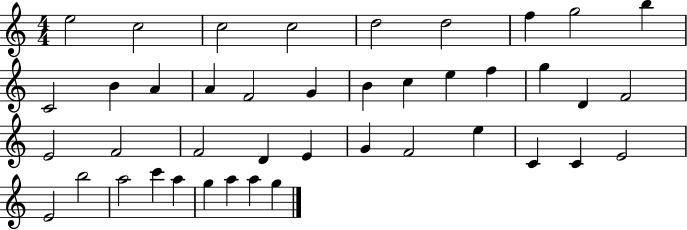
E5/h C5/h C5/h C5/h D5/h D5/h F5/q G5/h B5/q C4/h B4/q A4/q A4/q F4/h G4/q B4/q C5/q E5/q F5/q G5/q D4/q F4/h E4/h F4/h F4/h D4/q E4/q G4/q F4/h E5/q C4/q C4/q E4/h E4/h B5/h A5/h C6/q A5/q G5/q A5/q A5/q G5/q